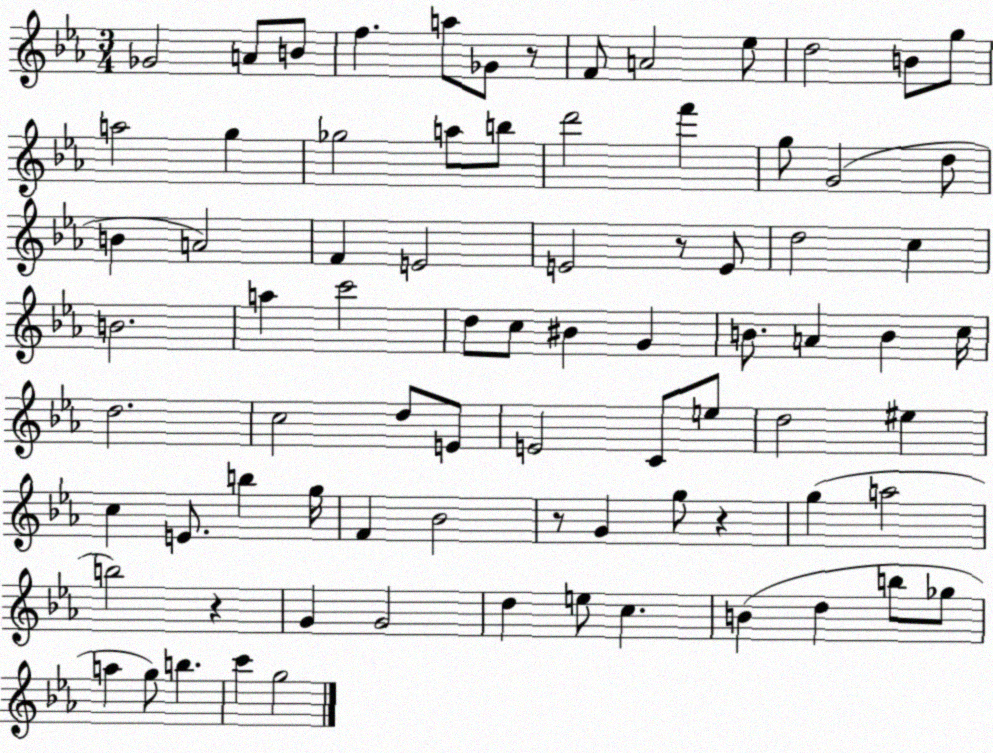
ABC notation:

X:1
T:
M:3/4
L:1/8
K:Eb
_G4 =A =B | f3 =a _G z | F =A4 e | d4 =B g |
=a4 g2 | _g4 =a =b | d'4 f'2 | g (G4 d |
=B2 =A4) | F2 =E4 | =E4 z =E | d4 c2 |
=B6 | =a2 c'4 | d c ^B2 G2 | =B3/2 =A2 =B2 c/2 |
d6 | c4 d =E | =E4 C =e | d4 ^e2 |
c2 =E3/2 =b2 g/2 | F2 B4 | z G2 g z2 | (g2 =a4 |
=b4) z2 | G2 G4 | d2 =e c3 | (=B2 d2 =b _g |
=a2 g) =b3 | c'2 g4 |]